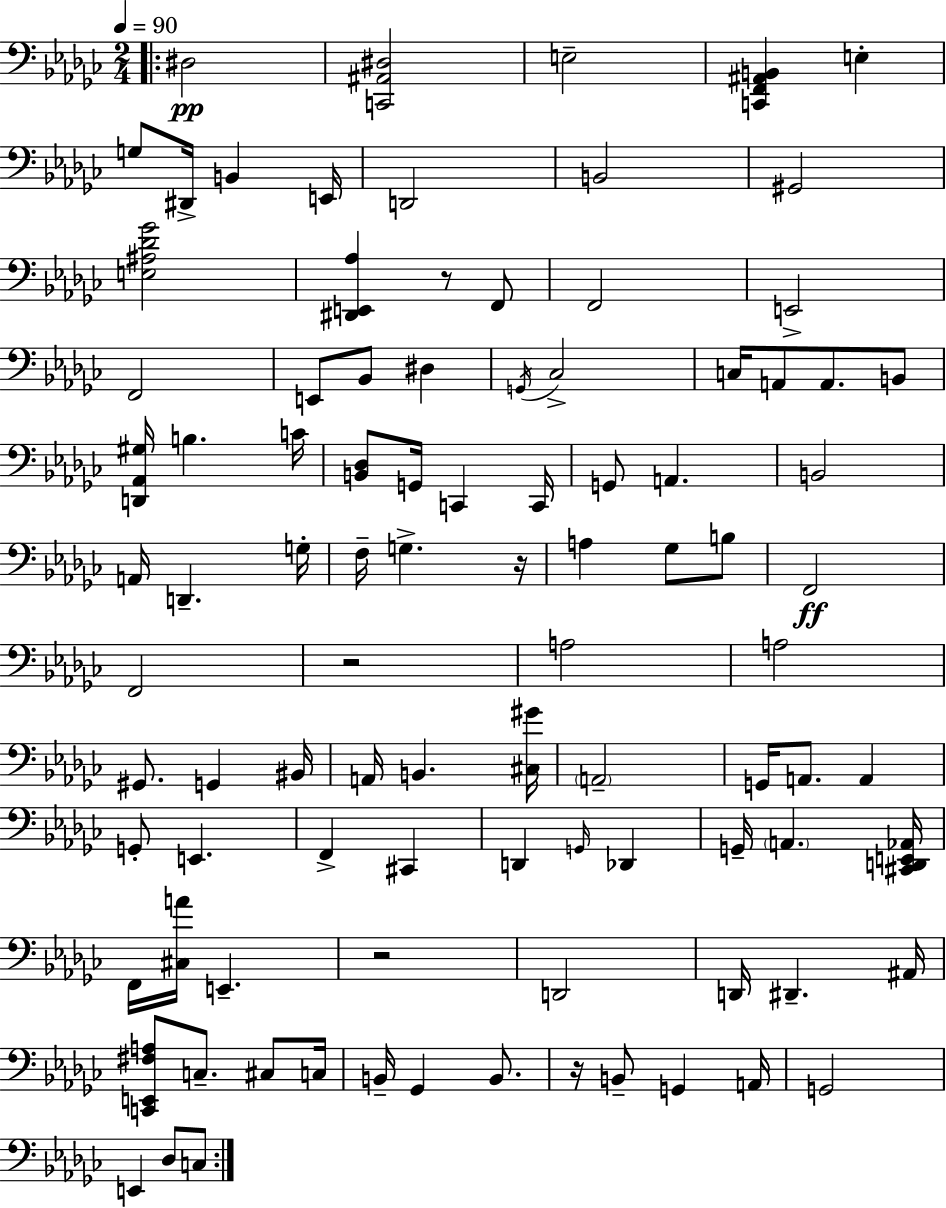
{
  \clef bass
  \numericTimeSignature
  \time 2/4
  \key ees \minor
  \tempo 4 = 90
  \repeat volta 2 { \bar ".|:" dis2\pp | <c, ais, dis>2 | e2-- | <c, f, ais, b,>4 e4-. | \break g8 dis,16-> b,4 e,16 | d,2 | b,2 | gis,2 | \break <e ais des' ges'>2 | <dis, e, aes>4 r8 f,8 | f,2 | e,2-> | \break f,2 | e,8 bes,8 dis4 | \acciaccatura { g,16 } ces2-> | c16 a,8 a,8. b,8 | \break <d, aes, gis>16 b4. c'16 | <b, des>8 g,16 c,4 c,16 | g,8 a,4. | b,2 | \break a,16 d,4.-- g16-. | f16-- g4.-> r16 | a4 ges8 b8 | f,2\ff | \break f,2 | r2 | a2 | a2 | \break gis,8. g,4 bis,16 | a,16 b,4. <cis gis'>16 | \parenthesize a,2-- | g,16 a,8. a,4 | \break g,8-. e,4. | f,4-> cis,4 | d,4 \grace { g,16 } des,4 | g,16-- \parenthesize a,4. <cis, d, e, aes,>16 | \break f,16 <cis a'>16 e,4.-- | r2 | d,2 | d,16 dis,4.-- ais,16 | \break <c, e, fis a>8 c8.-- cis8 c16 | b,16-- ges,4 b,8. | r16 b,8-- g,4 a,16 | g,2 | \break e,4 des8 c8 | }
}